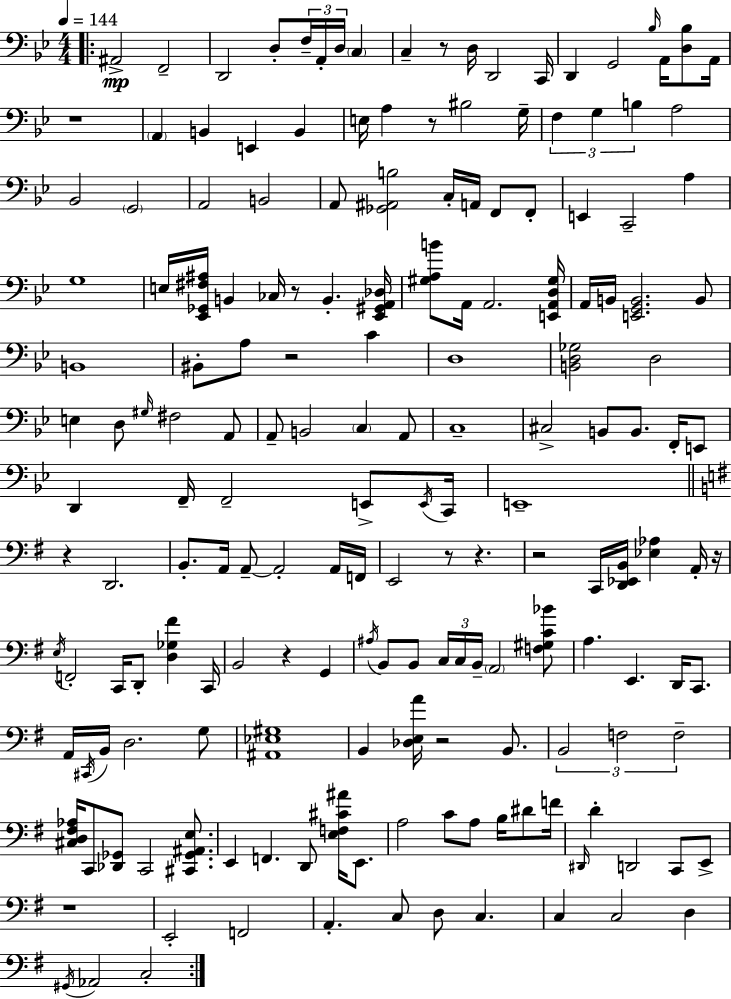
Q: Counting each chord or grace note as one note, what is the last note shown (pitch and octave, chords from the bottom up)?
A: C3